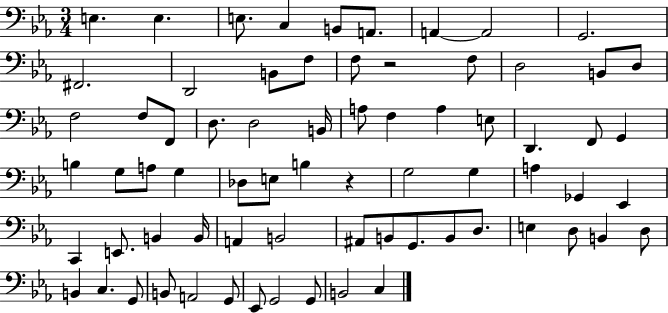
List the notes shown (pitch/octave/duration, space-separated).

E3/q. E3/q. E3/e. C3/q B2/e A2/e. A2/q A2/h G2/h. F#2/h. D2/h B2/e F3/e F3/e R/h F3/e D3/h B2/e D3/e F3/h F3/e F2/e D3/e. D3/h B2/s A3/e F3/q A3/q E3/e D2/q. F2/e G2/q B3/q G3/e A3/e G3/q Db3/e E3/e B3/q R/q G3/h G3/q A3/q Gb2/q Eb2/q C2/q E2/e. B2/q B2/s A2/q B2/h A#2/e B2/e G2/e. B2/e D3/e. E3/q D3/e B2/q D3/e B2/q C3/q. G2/e B2/e A2/h G2/e Eb2/e G2/h G2/e B2/h C3/q